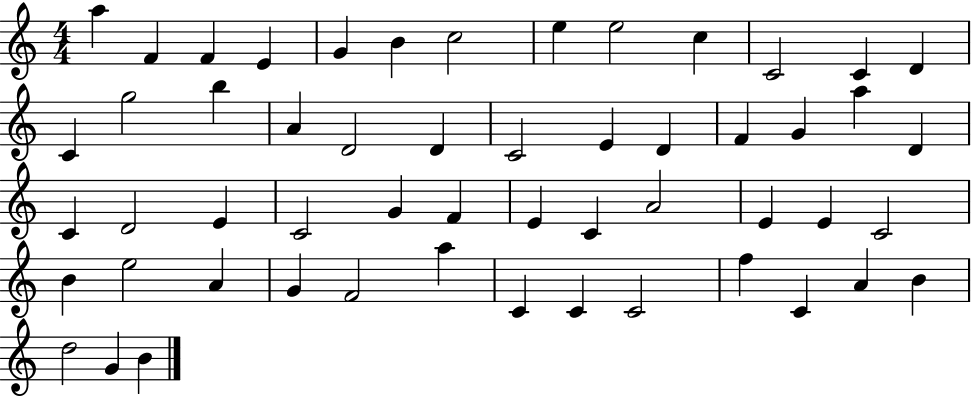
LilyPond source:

{
  \clef treble
  \numericTimeSignature
  \time 4/4
  \key c \major
  a''4 f'4 f'4 e'4 | g'4 b'4 c''2 | e''4 e''2 c''4 | c'2 c'4 d'4 | \break c'4 g''2 b''4 | a'4 d'2 d'4 | c'2 e'4 d'4 | f'4 g'4 a''4 d'4 | \break c'4 d'2 e'4 | c'2 g'4 f'4 | e'4 c'4 a'2 | e'4 e'4 c'2 | \break b'4 e''2 a'4 | g'4 f'2 a''4 | c'4 c'4 c'2 | f''4 c'4 a'4 b'4 | \break d''2 g'4 b'4 | \bar "|."
}